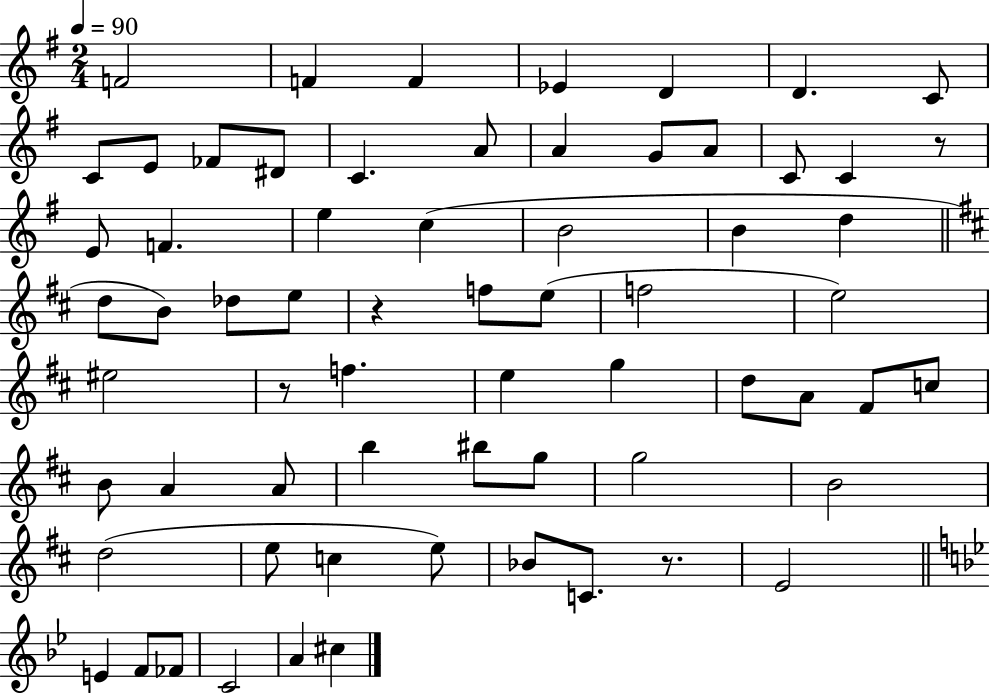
F4/h F4/q F4/q Eb4/q D4/q D4/q. C4/e C4/e E4/e Fb4/e D#4/e C4/q. A4/e A4/q G4/e A4/e C4/e C4/q R/e E4/e F4/q. E5/q C5/q B4/h B4/q D5/q D5/e B4/e Db5/e E5/e R/q F5/e E5/e F5/h E5/h E#5/h R/e F5/q. E5/q G5/q D5/e A4/e F#4/e C5/e B4/e A4/q A4/e B5/q B#5/e G5/e G5/h B4/h D5/h E5/e C5/q E5/e Bb4/e C4/e. R/e. E4/h E4/q F4/e Fb4/e C4/h A4/q C#5/q